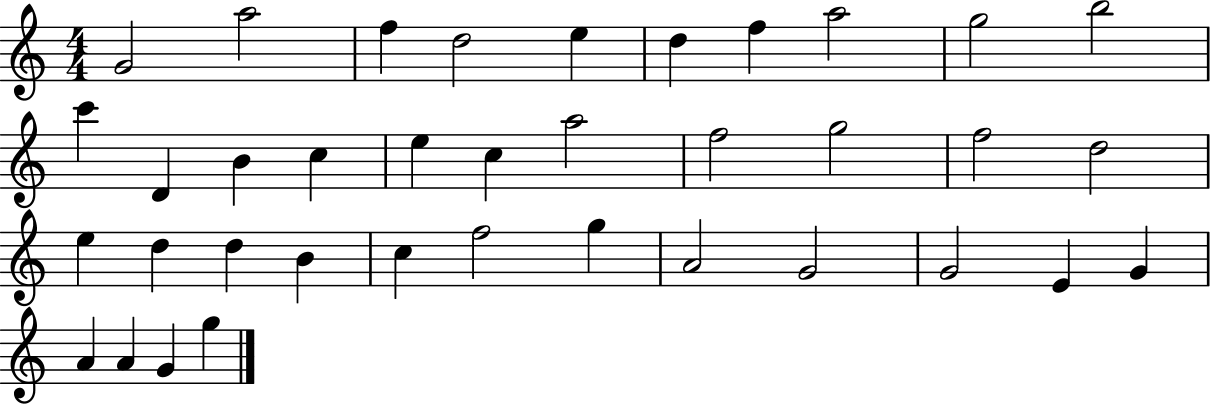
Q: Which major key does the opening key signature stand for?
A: C major